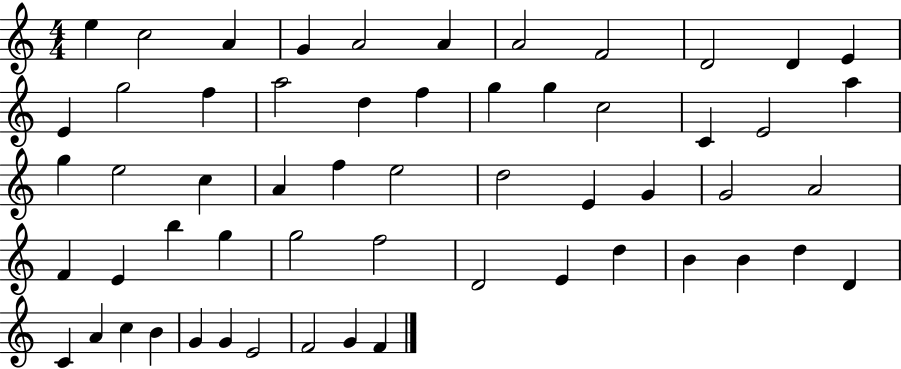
{
  \clef treble
  \numericTimeSignature
  \time 4/4
  \key c \major
  e''4 c''2 a'4 | g'4 a'2 a'4 | a'2 f'2 | d'2 d'4 e'4 | \break e'4 g''2 f''4 | a''2 d''4 f''4 | g''4 g''4 c''2 | c'4 e'2 a''4 | \break g''4 e''2 c''4 | a'4 f''4 e''2 | d''2 e'4 g'4 | g'2 a'2 | \break f'4 e'4 b''4 g''4 | g''2 f''2 | d'2 e'4 d''4 | b'4 b'4 d''4 d'4 | \break c'4 a'4 c''4 b'4 | g'4 g'4 e'2 | f'2 g'4 f'4 | \bar "|."
}